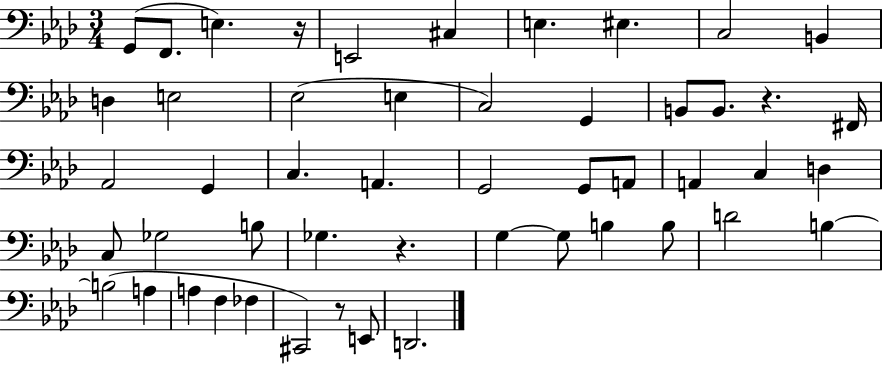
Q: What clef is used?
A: bass